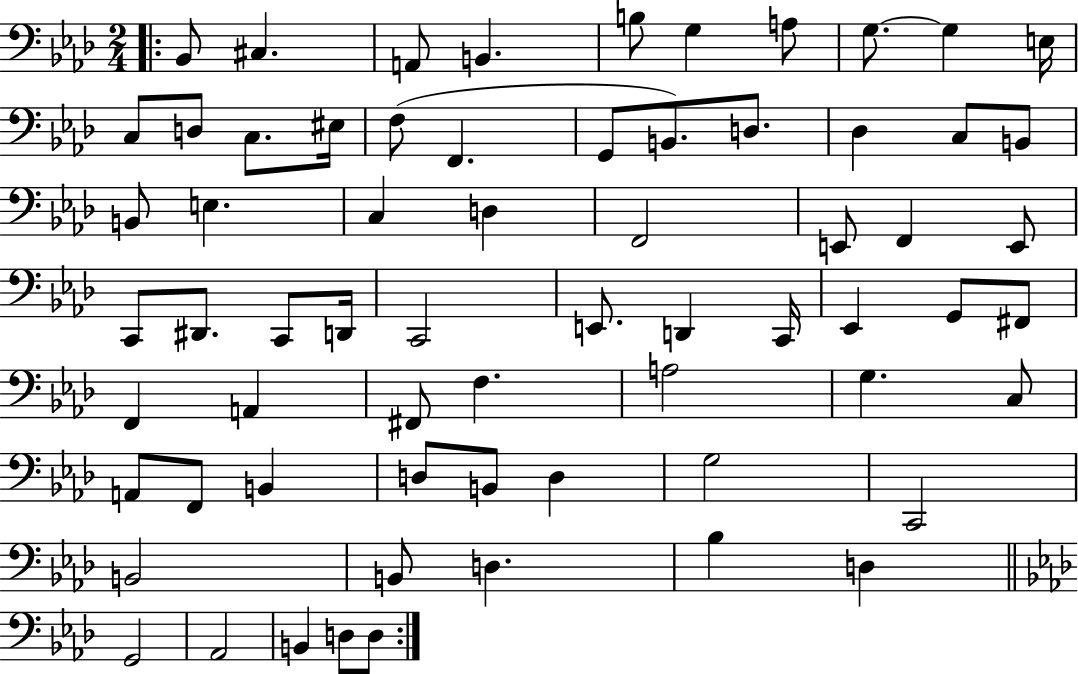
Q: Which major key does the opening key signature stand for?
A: Ab major